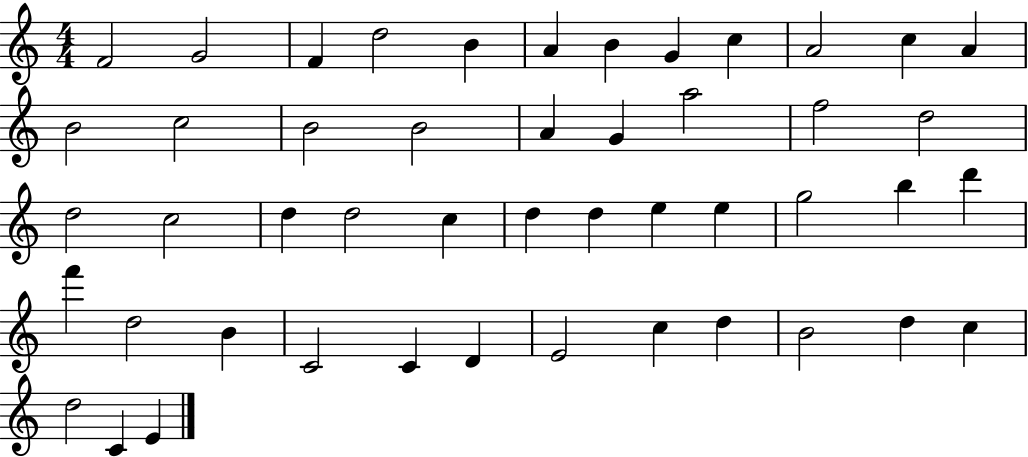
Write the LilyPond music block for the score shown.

{
  \clef treble
  \numericTimeSignature
  \time 4/4
  \key c \major
  f'2 g'2 | f'4 d''2 b'4 | a'4 b'4 g'4 c''4 | a'2 c''4 a'4 | \break b'2 c''2 | b'2 b'2 | a'4 g'4 a''2 | f''2 d''2 | \break d''2 c''2 | d''4 d''2 c''4 | d''4 d''4 e''4 e''4 | g''2 b''4 d'''4 | \break f'''4 d''2 b'4 | c'2 c'4 d'4 | e'2 c''4 d''4 | b'2 d''4 c''4 | \break d''2 c'4 e'4 | \bar "|."
}